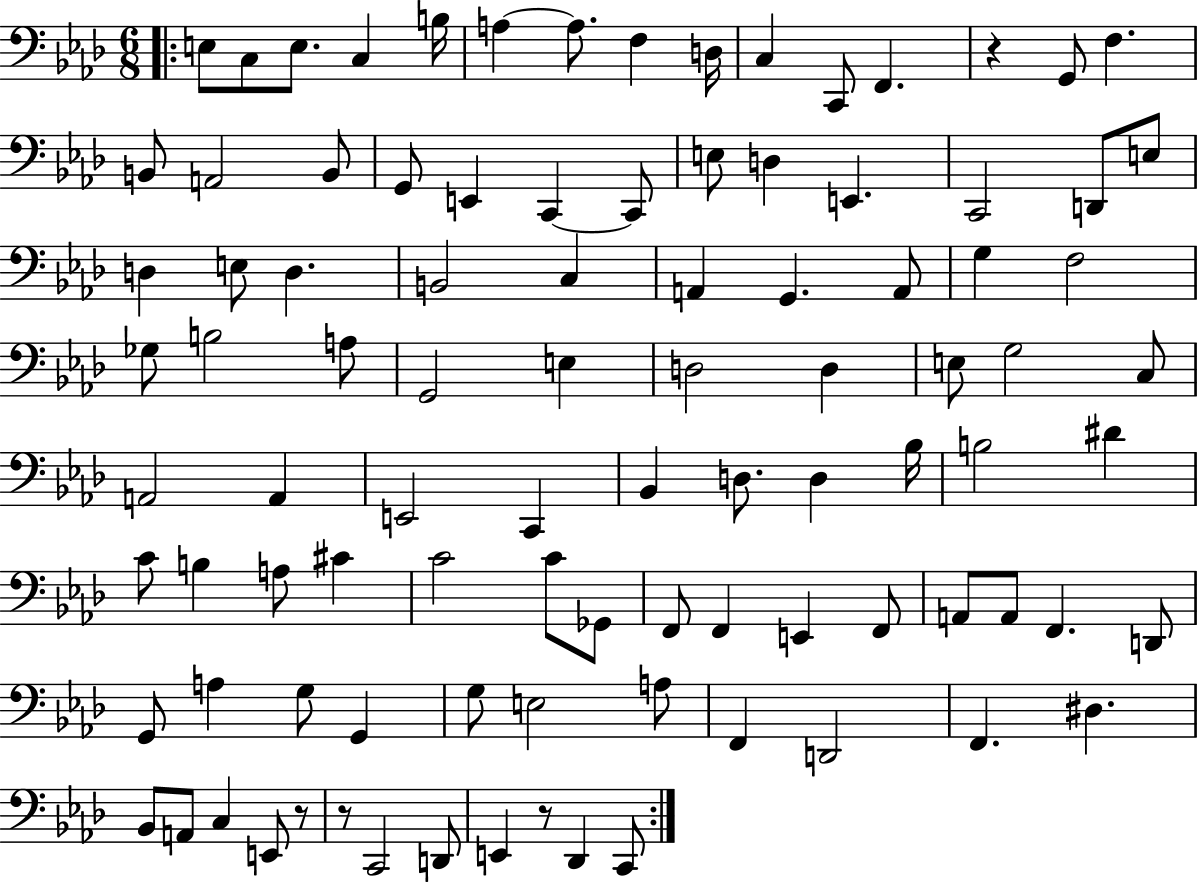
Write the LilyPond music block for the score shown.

{
  \clef bass
  \numericTimeSignature
  \time 6/8
  \key aes \major
  \repeat volta 2 { \bar ".|:" e8 c8 e8. c4 b16 | a4~ a8. f4 d16 | c4 c,8 f,4. | r4 g,8 f4. | \break b,8 a,2 b,8 | g,8 e,4 c,4~ c,8 | e8 d4 e,4. | c,2 d,8 e8 | \break d4 e8 d4. | b,2 c4 | a,4 g,4. a,8 | g4 f2 | \break ges8 b2 a8 | g,2 e4 | d2 d4 | e8 g2 c8 | \break a,2 a,4 | e,2 c,4 | bes,4 d8. d4 bes16 | b2 dis'4 | \break c'8 b4 a8 cis'4 | c'2 c'8 ges,8 | f,8 f,4 e,4 f,8 | a,8 a,8 f,4. d,8 | \break g,8 a4 g8 g,4 | g8 e2 a8 | f,4 d,2 | f,4. dis4. | \break bes,8 a,8 c4 e,8 r8 | r8 c,2 d,8 | e,4 r8 des,4 c,8 | }
}